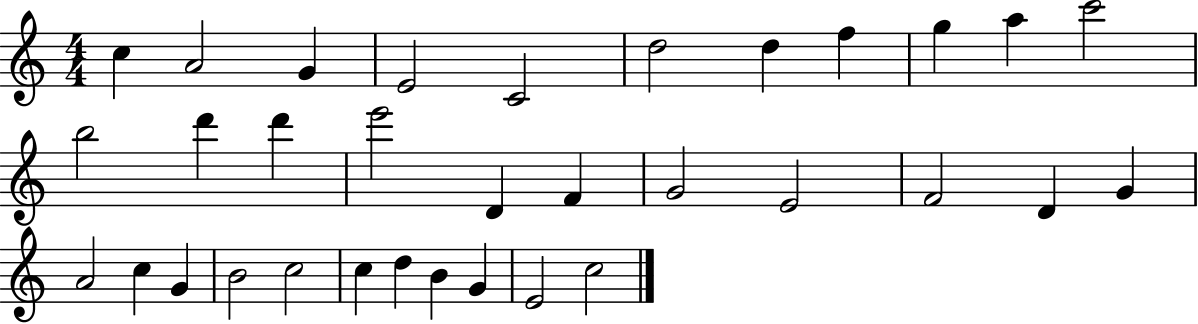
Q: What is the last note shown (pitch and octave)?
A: C5